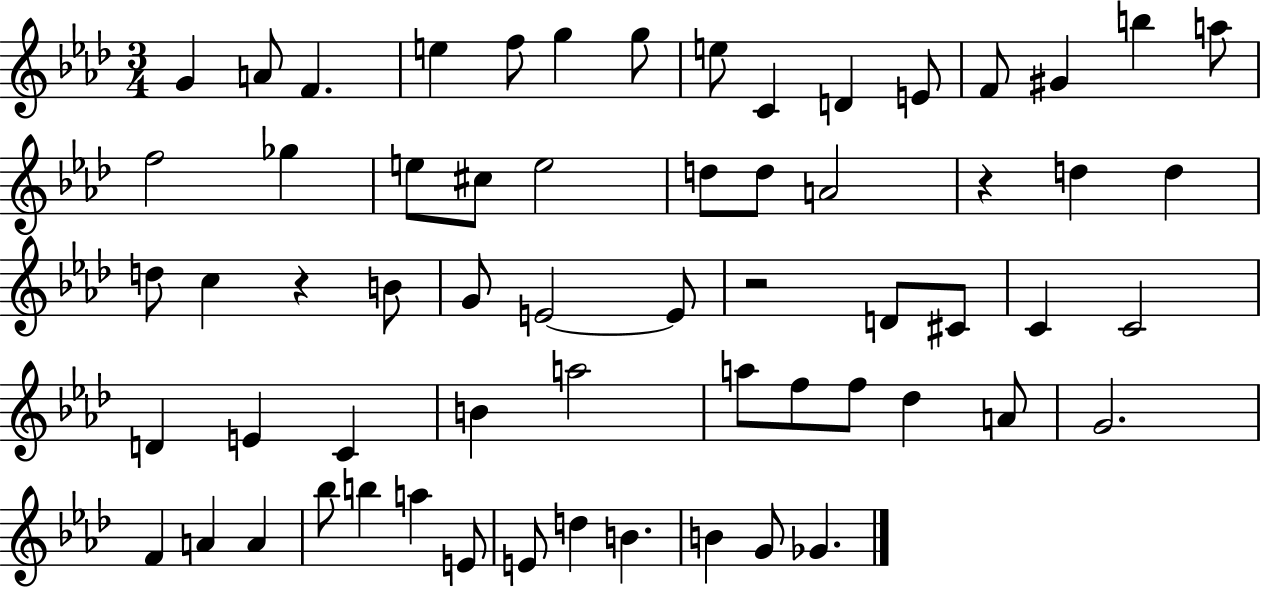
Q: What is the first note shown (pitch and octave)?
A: G4